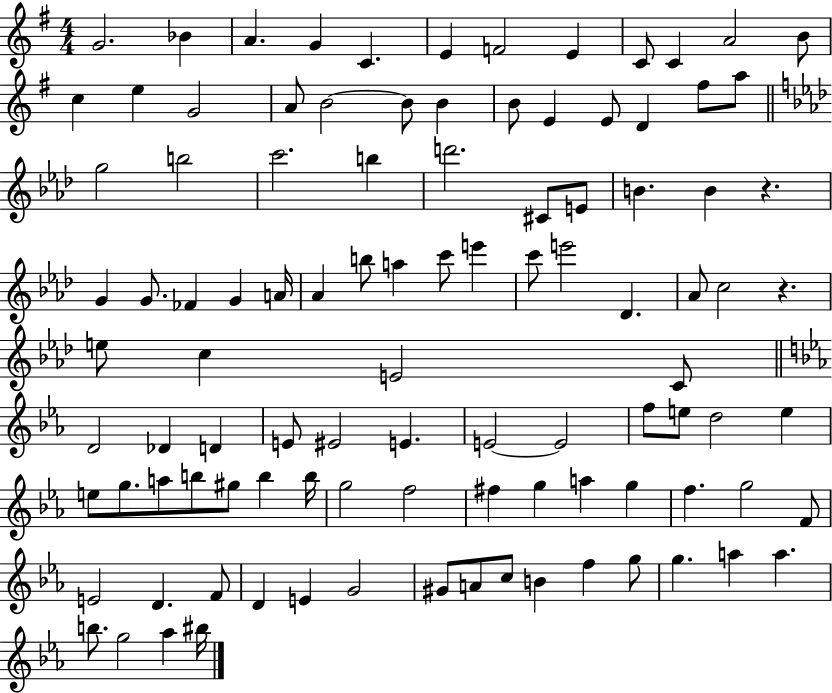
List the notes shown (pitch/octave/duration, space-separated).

G4/h. Bb4/q A4/q. G4/q C4/q. E4/q F4/h E4/q C4/e C4/q A4/h B4/e C5/q E5/q G4/h A4/e B4/h B4/e B4/q B4/e E4/q E4/e D4/q F#5/e A5/e G5/h B5/h C6/h. B5/q D6/h. C#4/e E4/e B4/q. B4/q R/q. G4/q G4/e. Fb4/q G4/q A4/s Ab4/q B5/e A5/q C6/e E6/q C6/e E6/h Db4/q. Ab4/e C5/h R/q. E5/e C5/q E4/h C4/e D4/h Db4/q D4/q E4/e E#4/h E4/q. E4/h E4/h F5/e E5/e D5/h E5/q E5/e G5/e. A5/e B5/e G#5/e B5/q B5/s G5/h F5/h F#5/q G5/q A5/q G5/q F5/q. G5/h F4/e E4/h D4/q. F4/e D4/q E4/q G4/h G#4/e A4/e C5/e B4/q F5/q G5/e G5/q. A5/q A5/q. B5/e. G5/h Ab5/q B#5/s